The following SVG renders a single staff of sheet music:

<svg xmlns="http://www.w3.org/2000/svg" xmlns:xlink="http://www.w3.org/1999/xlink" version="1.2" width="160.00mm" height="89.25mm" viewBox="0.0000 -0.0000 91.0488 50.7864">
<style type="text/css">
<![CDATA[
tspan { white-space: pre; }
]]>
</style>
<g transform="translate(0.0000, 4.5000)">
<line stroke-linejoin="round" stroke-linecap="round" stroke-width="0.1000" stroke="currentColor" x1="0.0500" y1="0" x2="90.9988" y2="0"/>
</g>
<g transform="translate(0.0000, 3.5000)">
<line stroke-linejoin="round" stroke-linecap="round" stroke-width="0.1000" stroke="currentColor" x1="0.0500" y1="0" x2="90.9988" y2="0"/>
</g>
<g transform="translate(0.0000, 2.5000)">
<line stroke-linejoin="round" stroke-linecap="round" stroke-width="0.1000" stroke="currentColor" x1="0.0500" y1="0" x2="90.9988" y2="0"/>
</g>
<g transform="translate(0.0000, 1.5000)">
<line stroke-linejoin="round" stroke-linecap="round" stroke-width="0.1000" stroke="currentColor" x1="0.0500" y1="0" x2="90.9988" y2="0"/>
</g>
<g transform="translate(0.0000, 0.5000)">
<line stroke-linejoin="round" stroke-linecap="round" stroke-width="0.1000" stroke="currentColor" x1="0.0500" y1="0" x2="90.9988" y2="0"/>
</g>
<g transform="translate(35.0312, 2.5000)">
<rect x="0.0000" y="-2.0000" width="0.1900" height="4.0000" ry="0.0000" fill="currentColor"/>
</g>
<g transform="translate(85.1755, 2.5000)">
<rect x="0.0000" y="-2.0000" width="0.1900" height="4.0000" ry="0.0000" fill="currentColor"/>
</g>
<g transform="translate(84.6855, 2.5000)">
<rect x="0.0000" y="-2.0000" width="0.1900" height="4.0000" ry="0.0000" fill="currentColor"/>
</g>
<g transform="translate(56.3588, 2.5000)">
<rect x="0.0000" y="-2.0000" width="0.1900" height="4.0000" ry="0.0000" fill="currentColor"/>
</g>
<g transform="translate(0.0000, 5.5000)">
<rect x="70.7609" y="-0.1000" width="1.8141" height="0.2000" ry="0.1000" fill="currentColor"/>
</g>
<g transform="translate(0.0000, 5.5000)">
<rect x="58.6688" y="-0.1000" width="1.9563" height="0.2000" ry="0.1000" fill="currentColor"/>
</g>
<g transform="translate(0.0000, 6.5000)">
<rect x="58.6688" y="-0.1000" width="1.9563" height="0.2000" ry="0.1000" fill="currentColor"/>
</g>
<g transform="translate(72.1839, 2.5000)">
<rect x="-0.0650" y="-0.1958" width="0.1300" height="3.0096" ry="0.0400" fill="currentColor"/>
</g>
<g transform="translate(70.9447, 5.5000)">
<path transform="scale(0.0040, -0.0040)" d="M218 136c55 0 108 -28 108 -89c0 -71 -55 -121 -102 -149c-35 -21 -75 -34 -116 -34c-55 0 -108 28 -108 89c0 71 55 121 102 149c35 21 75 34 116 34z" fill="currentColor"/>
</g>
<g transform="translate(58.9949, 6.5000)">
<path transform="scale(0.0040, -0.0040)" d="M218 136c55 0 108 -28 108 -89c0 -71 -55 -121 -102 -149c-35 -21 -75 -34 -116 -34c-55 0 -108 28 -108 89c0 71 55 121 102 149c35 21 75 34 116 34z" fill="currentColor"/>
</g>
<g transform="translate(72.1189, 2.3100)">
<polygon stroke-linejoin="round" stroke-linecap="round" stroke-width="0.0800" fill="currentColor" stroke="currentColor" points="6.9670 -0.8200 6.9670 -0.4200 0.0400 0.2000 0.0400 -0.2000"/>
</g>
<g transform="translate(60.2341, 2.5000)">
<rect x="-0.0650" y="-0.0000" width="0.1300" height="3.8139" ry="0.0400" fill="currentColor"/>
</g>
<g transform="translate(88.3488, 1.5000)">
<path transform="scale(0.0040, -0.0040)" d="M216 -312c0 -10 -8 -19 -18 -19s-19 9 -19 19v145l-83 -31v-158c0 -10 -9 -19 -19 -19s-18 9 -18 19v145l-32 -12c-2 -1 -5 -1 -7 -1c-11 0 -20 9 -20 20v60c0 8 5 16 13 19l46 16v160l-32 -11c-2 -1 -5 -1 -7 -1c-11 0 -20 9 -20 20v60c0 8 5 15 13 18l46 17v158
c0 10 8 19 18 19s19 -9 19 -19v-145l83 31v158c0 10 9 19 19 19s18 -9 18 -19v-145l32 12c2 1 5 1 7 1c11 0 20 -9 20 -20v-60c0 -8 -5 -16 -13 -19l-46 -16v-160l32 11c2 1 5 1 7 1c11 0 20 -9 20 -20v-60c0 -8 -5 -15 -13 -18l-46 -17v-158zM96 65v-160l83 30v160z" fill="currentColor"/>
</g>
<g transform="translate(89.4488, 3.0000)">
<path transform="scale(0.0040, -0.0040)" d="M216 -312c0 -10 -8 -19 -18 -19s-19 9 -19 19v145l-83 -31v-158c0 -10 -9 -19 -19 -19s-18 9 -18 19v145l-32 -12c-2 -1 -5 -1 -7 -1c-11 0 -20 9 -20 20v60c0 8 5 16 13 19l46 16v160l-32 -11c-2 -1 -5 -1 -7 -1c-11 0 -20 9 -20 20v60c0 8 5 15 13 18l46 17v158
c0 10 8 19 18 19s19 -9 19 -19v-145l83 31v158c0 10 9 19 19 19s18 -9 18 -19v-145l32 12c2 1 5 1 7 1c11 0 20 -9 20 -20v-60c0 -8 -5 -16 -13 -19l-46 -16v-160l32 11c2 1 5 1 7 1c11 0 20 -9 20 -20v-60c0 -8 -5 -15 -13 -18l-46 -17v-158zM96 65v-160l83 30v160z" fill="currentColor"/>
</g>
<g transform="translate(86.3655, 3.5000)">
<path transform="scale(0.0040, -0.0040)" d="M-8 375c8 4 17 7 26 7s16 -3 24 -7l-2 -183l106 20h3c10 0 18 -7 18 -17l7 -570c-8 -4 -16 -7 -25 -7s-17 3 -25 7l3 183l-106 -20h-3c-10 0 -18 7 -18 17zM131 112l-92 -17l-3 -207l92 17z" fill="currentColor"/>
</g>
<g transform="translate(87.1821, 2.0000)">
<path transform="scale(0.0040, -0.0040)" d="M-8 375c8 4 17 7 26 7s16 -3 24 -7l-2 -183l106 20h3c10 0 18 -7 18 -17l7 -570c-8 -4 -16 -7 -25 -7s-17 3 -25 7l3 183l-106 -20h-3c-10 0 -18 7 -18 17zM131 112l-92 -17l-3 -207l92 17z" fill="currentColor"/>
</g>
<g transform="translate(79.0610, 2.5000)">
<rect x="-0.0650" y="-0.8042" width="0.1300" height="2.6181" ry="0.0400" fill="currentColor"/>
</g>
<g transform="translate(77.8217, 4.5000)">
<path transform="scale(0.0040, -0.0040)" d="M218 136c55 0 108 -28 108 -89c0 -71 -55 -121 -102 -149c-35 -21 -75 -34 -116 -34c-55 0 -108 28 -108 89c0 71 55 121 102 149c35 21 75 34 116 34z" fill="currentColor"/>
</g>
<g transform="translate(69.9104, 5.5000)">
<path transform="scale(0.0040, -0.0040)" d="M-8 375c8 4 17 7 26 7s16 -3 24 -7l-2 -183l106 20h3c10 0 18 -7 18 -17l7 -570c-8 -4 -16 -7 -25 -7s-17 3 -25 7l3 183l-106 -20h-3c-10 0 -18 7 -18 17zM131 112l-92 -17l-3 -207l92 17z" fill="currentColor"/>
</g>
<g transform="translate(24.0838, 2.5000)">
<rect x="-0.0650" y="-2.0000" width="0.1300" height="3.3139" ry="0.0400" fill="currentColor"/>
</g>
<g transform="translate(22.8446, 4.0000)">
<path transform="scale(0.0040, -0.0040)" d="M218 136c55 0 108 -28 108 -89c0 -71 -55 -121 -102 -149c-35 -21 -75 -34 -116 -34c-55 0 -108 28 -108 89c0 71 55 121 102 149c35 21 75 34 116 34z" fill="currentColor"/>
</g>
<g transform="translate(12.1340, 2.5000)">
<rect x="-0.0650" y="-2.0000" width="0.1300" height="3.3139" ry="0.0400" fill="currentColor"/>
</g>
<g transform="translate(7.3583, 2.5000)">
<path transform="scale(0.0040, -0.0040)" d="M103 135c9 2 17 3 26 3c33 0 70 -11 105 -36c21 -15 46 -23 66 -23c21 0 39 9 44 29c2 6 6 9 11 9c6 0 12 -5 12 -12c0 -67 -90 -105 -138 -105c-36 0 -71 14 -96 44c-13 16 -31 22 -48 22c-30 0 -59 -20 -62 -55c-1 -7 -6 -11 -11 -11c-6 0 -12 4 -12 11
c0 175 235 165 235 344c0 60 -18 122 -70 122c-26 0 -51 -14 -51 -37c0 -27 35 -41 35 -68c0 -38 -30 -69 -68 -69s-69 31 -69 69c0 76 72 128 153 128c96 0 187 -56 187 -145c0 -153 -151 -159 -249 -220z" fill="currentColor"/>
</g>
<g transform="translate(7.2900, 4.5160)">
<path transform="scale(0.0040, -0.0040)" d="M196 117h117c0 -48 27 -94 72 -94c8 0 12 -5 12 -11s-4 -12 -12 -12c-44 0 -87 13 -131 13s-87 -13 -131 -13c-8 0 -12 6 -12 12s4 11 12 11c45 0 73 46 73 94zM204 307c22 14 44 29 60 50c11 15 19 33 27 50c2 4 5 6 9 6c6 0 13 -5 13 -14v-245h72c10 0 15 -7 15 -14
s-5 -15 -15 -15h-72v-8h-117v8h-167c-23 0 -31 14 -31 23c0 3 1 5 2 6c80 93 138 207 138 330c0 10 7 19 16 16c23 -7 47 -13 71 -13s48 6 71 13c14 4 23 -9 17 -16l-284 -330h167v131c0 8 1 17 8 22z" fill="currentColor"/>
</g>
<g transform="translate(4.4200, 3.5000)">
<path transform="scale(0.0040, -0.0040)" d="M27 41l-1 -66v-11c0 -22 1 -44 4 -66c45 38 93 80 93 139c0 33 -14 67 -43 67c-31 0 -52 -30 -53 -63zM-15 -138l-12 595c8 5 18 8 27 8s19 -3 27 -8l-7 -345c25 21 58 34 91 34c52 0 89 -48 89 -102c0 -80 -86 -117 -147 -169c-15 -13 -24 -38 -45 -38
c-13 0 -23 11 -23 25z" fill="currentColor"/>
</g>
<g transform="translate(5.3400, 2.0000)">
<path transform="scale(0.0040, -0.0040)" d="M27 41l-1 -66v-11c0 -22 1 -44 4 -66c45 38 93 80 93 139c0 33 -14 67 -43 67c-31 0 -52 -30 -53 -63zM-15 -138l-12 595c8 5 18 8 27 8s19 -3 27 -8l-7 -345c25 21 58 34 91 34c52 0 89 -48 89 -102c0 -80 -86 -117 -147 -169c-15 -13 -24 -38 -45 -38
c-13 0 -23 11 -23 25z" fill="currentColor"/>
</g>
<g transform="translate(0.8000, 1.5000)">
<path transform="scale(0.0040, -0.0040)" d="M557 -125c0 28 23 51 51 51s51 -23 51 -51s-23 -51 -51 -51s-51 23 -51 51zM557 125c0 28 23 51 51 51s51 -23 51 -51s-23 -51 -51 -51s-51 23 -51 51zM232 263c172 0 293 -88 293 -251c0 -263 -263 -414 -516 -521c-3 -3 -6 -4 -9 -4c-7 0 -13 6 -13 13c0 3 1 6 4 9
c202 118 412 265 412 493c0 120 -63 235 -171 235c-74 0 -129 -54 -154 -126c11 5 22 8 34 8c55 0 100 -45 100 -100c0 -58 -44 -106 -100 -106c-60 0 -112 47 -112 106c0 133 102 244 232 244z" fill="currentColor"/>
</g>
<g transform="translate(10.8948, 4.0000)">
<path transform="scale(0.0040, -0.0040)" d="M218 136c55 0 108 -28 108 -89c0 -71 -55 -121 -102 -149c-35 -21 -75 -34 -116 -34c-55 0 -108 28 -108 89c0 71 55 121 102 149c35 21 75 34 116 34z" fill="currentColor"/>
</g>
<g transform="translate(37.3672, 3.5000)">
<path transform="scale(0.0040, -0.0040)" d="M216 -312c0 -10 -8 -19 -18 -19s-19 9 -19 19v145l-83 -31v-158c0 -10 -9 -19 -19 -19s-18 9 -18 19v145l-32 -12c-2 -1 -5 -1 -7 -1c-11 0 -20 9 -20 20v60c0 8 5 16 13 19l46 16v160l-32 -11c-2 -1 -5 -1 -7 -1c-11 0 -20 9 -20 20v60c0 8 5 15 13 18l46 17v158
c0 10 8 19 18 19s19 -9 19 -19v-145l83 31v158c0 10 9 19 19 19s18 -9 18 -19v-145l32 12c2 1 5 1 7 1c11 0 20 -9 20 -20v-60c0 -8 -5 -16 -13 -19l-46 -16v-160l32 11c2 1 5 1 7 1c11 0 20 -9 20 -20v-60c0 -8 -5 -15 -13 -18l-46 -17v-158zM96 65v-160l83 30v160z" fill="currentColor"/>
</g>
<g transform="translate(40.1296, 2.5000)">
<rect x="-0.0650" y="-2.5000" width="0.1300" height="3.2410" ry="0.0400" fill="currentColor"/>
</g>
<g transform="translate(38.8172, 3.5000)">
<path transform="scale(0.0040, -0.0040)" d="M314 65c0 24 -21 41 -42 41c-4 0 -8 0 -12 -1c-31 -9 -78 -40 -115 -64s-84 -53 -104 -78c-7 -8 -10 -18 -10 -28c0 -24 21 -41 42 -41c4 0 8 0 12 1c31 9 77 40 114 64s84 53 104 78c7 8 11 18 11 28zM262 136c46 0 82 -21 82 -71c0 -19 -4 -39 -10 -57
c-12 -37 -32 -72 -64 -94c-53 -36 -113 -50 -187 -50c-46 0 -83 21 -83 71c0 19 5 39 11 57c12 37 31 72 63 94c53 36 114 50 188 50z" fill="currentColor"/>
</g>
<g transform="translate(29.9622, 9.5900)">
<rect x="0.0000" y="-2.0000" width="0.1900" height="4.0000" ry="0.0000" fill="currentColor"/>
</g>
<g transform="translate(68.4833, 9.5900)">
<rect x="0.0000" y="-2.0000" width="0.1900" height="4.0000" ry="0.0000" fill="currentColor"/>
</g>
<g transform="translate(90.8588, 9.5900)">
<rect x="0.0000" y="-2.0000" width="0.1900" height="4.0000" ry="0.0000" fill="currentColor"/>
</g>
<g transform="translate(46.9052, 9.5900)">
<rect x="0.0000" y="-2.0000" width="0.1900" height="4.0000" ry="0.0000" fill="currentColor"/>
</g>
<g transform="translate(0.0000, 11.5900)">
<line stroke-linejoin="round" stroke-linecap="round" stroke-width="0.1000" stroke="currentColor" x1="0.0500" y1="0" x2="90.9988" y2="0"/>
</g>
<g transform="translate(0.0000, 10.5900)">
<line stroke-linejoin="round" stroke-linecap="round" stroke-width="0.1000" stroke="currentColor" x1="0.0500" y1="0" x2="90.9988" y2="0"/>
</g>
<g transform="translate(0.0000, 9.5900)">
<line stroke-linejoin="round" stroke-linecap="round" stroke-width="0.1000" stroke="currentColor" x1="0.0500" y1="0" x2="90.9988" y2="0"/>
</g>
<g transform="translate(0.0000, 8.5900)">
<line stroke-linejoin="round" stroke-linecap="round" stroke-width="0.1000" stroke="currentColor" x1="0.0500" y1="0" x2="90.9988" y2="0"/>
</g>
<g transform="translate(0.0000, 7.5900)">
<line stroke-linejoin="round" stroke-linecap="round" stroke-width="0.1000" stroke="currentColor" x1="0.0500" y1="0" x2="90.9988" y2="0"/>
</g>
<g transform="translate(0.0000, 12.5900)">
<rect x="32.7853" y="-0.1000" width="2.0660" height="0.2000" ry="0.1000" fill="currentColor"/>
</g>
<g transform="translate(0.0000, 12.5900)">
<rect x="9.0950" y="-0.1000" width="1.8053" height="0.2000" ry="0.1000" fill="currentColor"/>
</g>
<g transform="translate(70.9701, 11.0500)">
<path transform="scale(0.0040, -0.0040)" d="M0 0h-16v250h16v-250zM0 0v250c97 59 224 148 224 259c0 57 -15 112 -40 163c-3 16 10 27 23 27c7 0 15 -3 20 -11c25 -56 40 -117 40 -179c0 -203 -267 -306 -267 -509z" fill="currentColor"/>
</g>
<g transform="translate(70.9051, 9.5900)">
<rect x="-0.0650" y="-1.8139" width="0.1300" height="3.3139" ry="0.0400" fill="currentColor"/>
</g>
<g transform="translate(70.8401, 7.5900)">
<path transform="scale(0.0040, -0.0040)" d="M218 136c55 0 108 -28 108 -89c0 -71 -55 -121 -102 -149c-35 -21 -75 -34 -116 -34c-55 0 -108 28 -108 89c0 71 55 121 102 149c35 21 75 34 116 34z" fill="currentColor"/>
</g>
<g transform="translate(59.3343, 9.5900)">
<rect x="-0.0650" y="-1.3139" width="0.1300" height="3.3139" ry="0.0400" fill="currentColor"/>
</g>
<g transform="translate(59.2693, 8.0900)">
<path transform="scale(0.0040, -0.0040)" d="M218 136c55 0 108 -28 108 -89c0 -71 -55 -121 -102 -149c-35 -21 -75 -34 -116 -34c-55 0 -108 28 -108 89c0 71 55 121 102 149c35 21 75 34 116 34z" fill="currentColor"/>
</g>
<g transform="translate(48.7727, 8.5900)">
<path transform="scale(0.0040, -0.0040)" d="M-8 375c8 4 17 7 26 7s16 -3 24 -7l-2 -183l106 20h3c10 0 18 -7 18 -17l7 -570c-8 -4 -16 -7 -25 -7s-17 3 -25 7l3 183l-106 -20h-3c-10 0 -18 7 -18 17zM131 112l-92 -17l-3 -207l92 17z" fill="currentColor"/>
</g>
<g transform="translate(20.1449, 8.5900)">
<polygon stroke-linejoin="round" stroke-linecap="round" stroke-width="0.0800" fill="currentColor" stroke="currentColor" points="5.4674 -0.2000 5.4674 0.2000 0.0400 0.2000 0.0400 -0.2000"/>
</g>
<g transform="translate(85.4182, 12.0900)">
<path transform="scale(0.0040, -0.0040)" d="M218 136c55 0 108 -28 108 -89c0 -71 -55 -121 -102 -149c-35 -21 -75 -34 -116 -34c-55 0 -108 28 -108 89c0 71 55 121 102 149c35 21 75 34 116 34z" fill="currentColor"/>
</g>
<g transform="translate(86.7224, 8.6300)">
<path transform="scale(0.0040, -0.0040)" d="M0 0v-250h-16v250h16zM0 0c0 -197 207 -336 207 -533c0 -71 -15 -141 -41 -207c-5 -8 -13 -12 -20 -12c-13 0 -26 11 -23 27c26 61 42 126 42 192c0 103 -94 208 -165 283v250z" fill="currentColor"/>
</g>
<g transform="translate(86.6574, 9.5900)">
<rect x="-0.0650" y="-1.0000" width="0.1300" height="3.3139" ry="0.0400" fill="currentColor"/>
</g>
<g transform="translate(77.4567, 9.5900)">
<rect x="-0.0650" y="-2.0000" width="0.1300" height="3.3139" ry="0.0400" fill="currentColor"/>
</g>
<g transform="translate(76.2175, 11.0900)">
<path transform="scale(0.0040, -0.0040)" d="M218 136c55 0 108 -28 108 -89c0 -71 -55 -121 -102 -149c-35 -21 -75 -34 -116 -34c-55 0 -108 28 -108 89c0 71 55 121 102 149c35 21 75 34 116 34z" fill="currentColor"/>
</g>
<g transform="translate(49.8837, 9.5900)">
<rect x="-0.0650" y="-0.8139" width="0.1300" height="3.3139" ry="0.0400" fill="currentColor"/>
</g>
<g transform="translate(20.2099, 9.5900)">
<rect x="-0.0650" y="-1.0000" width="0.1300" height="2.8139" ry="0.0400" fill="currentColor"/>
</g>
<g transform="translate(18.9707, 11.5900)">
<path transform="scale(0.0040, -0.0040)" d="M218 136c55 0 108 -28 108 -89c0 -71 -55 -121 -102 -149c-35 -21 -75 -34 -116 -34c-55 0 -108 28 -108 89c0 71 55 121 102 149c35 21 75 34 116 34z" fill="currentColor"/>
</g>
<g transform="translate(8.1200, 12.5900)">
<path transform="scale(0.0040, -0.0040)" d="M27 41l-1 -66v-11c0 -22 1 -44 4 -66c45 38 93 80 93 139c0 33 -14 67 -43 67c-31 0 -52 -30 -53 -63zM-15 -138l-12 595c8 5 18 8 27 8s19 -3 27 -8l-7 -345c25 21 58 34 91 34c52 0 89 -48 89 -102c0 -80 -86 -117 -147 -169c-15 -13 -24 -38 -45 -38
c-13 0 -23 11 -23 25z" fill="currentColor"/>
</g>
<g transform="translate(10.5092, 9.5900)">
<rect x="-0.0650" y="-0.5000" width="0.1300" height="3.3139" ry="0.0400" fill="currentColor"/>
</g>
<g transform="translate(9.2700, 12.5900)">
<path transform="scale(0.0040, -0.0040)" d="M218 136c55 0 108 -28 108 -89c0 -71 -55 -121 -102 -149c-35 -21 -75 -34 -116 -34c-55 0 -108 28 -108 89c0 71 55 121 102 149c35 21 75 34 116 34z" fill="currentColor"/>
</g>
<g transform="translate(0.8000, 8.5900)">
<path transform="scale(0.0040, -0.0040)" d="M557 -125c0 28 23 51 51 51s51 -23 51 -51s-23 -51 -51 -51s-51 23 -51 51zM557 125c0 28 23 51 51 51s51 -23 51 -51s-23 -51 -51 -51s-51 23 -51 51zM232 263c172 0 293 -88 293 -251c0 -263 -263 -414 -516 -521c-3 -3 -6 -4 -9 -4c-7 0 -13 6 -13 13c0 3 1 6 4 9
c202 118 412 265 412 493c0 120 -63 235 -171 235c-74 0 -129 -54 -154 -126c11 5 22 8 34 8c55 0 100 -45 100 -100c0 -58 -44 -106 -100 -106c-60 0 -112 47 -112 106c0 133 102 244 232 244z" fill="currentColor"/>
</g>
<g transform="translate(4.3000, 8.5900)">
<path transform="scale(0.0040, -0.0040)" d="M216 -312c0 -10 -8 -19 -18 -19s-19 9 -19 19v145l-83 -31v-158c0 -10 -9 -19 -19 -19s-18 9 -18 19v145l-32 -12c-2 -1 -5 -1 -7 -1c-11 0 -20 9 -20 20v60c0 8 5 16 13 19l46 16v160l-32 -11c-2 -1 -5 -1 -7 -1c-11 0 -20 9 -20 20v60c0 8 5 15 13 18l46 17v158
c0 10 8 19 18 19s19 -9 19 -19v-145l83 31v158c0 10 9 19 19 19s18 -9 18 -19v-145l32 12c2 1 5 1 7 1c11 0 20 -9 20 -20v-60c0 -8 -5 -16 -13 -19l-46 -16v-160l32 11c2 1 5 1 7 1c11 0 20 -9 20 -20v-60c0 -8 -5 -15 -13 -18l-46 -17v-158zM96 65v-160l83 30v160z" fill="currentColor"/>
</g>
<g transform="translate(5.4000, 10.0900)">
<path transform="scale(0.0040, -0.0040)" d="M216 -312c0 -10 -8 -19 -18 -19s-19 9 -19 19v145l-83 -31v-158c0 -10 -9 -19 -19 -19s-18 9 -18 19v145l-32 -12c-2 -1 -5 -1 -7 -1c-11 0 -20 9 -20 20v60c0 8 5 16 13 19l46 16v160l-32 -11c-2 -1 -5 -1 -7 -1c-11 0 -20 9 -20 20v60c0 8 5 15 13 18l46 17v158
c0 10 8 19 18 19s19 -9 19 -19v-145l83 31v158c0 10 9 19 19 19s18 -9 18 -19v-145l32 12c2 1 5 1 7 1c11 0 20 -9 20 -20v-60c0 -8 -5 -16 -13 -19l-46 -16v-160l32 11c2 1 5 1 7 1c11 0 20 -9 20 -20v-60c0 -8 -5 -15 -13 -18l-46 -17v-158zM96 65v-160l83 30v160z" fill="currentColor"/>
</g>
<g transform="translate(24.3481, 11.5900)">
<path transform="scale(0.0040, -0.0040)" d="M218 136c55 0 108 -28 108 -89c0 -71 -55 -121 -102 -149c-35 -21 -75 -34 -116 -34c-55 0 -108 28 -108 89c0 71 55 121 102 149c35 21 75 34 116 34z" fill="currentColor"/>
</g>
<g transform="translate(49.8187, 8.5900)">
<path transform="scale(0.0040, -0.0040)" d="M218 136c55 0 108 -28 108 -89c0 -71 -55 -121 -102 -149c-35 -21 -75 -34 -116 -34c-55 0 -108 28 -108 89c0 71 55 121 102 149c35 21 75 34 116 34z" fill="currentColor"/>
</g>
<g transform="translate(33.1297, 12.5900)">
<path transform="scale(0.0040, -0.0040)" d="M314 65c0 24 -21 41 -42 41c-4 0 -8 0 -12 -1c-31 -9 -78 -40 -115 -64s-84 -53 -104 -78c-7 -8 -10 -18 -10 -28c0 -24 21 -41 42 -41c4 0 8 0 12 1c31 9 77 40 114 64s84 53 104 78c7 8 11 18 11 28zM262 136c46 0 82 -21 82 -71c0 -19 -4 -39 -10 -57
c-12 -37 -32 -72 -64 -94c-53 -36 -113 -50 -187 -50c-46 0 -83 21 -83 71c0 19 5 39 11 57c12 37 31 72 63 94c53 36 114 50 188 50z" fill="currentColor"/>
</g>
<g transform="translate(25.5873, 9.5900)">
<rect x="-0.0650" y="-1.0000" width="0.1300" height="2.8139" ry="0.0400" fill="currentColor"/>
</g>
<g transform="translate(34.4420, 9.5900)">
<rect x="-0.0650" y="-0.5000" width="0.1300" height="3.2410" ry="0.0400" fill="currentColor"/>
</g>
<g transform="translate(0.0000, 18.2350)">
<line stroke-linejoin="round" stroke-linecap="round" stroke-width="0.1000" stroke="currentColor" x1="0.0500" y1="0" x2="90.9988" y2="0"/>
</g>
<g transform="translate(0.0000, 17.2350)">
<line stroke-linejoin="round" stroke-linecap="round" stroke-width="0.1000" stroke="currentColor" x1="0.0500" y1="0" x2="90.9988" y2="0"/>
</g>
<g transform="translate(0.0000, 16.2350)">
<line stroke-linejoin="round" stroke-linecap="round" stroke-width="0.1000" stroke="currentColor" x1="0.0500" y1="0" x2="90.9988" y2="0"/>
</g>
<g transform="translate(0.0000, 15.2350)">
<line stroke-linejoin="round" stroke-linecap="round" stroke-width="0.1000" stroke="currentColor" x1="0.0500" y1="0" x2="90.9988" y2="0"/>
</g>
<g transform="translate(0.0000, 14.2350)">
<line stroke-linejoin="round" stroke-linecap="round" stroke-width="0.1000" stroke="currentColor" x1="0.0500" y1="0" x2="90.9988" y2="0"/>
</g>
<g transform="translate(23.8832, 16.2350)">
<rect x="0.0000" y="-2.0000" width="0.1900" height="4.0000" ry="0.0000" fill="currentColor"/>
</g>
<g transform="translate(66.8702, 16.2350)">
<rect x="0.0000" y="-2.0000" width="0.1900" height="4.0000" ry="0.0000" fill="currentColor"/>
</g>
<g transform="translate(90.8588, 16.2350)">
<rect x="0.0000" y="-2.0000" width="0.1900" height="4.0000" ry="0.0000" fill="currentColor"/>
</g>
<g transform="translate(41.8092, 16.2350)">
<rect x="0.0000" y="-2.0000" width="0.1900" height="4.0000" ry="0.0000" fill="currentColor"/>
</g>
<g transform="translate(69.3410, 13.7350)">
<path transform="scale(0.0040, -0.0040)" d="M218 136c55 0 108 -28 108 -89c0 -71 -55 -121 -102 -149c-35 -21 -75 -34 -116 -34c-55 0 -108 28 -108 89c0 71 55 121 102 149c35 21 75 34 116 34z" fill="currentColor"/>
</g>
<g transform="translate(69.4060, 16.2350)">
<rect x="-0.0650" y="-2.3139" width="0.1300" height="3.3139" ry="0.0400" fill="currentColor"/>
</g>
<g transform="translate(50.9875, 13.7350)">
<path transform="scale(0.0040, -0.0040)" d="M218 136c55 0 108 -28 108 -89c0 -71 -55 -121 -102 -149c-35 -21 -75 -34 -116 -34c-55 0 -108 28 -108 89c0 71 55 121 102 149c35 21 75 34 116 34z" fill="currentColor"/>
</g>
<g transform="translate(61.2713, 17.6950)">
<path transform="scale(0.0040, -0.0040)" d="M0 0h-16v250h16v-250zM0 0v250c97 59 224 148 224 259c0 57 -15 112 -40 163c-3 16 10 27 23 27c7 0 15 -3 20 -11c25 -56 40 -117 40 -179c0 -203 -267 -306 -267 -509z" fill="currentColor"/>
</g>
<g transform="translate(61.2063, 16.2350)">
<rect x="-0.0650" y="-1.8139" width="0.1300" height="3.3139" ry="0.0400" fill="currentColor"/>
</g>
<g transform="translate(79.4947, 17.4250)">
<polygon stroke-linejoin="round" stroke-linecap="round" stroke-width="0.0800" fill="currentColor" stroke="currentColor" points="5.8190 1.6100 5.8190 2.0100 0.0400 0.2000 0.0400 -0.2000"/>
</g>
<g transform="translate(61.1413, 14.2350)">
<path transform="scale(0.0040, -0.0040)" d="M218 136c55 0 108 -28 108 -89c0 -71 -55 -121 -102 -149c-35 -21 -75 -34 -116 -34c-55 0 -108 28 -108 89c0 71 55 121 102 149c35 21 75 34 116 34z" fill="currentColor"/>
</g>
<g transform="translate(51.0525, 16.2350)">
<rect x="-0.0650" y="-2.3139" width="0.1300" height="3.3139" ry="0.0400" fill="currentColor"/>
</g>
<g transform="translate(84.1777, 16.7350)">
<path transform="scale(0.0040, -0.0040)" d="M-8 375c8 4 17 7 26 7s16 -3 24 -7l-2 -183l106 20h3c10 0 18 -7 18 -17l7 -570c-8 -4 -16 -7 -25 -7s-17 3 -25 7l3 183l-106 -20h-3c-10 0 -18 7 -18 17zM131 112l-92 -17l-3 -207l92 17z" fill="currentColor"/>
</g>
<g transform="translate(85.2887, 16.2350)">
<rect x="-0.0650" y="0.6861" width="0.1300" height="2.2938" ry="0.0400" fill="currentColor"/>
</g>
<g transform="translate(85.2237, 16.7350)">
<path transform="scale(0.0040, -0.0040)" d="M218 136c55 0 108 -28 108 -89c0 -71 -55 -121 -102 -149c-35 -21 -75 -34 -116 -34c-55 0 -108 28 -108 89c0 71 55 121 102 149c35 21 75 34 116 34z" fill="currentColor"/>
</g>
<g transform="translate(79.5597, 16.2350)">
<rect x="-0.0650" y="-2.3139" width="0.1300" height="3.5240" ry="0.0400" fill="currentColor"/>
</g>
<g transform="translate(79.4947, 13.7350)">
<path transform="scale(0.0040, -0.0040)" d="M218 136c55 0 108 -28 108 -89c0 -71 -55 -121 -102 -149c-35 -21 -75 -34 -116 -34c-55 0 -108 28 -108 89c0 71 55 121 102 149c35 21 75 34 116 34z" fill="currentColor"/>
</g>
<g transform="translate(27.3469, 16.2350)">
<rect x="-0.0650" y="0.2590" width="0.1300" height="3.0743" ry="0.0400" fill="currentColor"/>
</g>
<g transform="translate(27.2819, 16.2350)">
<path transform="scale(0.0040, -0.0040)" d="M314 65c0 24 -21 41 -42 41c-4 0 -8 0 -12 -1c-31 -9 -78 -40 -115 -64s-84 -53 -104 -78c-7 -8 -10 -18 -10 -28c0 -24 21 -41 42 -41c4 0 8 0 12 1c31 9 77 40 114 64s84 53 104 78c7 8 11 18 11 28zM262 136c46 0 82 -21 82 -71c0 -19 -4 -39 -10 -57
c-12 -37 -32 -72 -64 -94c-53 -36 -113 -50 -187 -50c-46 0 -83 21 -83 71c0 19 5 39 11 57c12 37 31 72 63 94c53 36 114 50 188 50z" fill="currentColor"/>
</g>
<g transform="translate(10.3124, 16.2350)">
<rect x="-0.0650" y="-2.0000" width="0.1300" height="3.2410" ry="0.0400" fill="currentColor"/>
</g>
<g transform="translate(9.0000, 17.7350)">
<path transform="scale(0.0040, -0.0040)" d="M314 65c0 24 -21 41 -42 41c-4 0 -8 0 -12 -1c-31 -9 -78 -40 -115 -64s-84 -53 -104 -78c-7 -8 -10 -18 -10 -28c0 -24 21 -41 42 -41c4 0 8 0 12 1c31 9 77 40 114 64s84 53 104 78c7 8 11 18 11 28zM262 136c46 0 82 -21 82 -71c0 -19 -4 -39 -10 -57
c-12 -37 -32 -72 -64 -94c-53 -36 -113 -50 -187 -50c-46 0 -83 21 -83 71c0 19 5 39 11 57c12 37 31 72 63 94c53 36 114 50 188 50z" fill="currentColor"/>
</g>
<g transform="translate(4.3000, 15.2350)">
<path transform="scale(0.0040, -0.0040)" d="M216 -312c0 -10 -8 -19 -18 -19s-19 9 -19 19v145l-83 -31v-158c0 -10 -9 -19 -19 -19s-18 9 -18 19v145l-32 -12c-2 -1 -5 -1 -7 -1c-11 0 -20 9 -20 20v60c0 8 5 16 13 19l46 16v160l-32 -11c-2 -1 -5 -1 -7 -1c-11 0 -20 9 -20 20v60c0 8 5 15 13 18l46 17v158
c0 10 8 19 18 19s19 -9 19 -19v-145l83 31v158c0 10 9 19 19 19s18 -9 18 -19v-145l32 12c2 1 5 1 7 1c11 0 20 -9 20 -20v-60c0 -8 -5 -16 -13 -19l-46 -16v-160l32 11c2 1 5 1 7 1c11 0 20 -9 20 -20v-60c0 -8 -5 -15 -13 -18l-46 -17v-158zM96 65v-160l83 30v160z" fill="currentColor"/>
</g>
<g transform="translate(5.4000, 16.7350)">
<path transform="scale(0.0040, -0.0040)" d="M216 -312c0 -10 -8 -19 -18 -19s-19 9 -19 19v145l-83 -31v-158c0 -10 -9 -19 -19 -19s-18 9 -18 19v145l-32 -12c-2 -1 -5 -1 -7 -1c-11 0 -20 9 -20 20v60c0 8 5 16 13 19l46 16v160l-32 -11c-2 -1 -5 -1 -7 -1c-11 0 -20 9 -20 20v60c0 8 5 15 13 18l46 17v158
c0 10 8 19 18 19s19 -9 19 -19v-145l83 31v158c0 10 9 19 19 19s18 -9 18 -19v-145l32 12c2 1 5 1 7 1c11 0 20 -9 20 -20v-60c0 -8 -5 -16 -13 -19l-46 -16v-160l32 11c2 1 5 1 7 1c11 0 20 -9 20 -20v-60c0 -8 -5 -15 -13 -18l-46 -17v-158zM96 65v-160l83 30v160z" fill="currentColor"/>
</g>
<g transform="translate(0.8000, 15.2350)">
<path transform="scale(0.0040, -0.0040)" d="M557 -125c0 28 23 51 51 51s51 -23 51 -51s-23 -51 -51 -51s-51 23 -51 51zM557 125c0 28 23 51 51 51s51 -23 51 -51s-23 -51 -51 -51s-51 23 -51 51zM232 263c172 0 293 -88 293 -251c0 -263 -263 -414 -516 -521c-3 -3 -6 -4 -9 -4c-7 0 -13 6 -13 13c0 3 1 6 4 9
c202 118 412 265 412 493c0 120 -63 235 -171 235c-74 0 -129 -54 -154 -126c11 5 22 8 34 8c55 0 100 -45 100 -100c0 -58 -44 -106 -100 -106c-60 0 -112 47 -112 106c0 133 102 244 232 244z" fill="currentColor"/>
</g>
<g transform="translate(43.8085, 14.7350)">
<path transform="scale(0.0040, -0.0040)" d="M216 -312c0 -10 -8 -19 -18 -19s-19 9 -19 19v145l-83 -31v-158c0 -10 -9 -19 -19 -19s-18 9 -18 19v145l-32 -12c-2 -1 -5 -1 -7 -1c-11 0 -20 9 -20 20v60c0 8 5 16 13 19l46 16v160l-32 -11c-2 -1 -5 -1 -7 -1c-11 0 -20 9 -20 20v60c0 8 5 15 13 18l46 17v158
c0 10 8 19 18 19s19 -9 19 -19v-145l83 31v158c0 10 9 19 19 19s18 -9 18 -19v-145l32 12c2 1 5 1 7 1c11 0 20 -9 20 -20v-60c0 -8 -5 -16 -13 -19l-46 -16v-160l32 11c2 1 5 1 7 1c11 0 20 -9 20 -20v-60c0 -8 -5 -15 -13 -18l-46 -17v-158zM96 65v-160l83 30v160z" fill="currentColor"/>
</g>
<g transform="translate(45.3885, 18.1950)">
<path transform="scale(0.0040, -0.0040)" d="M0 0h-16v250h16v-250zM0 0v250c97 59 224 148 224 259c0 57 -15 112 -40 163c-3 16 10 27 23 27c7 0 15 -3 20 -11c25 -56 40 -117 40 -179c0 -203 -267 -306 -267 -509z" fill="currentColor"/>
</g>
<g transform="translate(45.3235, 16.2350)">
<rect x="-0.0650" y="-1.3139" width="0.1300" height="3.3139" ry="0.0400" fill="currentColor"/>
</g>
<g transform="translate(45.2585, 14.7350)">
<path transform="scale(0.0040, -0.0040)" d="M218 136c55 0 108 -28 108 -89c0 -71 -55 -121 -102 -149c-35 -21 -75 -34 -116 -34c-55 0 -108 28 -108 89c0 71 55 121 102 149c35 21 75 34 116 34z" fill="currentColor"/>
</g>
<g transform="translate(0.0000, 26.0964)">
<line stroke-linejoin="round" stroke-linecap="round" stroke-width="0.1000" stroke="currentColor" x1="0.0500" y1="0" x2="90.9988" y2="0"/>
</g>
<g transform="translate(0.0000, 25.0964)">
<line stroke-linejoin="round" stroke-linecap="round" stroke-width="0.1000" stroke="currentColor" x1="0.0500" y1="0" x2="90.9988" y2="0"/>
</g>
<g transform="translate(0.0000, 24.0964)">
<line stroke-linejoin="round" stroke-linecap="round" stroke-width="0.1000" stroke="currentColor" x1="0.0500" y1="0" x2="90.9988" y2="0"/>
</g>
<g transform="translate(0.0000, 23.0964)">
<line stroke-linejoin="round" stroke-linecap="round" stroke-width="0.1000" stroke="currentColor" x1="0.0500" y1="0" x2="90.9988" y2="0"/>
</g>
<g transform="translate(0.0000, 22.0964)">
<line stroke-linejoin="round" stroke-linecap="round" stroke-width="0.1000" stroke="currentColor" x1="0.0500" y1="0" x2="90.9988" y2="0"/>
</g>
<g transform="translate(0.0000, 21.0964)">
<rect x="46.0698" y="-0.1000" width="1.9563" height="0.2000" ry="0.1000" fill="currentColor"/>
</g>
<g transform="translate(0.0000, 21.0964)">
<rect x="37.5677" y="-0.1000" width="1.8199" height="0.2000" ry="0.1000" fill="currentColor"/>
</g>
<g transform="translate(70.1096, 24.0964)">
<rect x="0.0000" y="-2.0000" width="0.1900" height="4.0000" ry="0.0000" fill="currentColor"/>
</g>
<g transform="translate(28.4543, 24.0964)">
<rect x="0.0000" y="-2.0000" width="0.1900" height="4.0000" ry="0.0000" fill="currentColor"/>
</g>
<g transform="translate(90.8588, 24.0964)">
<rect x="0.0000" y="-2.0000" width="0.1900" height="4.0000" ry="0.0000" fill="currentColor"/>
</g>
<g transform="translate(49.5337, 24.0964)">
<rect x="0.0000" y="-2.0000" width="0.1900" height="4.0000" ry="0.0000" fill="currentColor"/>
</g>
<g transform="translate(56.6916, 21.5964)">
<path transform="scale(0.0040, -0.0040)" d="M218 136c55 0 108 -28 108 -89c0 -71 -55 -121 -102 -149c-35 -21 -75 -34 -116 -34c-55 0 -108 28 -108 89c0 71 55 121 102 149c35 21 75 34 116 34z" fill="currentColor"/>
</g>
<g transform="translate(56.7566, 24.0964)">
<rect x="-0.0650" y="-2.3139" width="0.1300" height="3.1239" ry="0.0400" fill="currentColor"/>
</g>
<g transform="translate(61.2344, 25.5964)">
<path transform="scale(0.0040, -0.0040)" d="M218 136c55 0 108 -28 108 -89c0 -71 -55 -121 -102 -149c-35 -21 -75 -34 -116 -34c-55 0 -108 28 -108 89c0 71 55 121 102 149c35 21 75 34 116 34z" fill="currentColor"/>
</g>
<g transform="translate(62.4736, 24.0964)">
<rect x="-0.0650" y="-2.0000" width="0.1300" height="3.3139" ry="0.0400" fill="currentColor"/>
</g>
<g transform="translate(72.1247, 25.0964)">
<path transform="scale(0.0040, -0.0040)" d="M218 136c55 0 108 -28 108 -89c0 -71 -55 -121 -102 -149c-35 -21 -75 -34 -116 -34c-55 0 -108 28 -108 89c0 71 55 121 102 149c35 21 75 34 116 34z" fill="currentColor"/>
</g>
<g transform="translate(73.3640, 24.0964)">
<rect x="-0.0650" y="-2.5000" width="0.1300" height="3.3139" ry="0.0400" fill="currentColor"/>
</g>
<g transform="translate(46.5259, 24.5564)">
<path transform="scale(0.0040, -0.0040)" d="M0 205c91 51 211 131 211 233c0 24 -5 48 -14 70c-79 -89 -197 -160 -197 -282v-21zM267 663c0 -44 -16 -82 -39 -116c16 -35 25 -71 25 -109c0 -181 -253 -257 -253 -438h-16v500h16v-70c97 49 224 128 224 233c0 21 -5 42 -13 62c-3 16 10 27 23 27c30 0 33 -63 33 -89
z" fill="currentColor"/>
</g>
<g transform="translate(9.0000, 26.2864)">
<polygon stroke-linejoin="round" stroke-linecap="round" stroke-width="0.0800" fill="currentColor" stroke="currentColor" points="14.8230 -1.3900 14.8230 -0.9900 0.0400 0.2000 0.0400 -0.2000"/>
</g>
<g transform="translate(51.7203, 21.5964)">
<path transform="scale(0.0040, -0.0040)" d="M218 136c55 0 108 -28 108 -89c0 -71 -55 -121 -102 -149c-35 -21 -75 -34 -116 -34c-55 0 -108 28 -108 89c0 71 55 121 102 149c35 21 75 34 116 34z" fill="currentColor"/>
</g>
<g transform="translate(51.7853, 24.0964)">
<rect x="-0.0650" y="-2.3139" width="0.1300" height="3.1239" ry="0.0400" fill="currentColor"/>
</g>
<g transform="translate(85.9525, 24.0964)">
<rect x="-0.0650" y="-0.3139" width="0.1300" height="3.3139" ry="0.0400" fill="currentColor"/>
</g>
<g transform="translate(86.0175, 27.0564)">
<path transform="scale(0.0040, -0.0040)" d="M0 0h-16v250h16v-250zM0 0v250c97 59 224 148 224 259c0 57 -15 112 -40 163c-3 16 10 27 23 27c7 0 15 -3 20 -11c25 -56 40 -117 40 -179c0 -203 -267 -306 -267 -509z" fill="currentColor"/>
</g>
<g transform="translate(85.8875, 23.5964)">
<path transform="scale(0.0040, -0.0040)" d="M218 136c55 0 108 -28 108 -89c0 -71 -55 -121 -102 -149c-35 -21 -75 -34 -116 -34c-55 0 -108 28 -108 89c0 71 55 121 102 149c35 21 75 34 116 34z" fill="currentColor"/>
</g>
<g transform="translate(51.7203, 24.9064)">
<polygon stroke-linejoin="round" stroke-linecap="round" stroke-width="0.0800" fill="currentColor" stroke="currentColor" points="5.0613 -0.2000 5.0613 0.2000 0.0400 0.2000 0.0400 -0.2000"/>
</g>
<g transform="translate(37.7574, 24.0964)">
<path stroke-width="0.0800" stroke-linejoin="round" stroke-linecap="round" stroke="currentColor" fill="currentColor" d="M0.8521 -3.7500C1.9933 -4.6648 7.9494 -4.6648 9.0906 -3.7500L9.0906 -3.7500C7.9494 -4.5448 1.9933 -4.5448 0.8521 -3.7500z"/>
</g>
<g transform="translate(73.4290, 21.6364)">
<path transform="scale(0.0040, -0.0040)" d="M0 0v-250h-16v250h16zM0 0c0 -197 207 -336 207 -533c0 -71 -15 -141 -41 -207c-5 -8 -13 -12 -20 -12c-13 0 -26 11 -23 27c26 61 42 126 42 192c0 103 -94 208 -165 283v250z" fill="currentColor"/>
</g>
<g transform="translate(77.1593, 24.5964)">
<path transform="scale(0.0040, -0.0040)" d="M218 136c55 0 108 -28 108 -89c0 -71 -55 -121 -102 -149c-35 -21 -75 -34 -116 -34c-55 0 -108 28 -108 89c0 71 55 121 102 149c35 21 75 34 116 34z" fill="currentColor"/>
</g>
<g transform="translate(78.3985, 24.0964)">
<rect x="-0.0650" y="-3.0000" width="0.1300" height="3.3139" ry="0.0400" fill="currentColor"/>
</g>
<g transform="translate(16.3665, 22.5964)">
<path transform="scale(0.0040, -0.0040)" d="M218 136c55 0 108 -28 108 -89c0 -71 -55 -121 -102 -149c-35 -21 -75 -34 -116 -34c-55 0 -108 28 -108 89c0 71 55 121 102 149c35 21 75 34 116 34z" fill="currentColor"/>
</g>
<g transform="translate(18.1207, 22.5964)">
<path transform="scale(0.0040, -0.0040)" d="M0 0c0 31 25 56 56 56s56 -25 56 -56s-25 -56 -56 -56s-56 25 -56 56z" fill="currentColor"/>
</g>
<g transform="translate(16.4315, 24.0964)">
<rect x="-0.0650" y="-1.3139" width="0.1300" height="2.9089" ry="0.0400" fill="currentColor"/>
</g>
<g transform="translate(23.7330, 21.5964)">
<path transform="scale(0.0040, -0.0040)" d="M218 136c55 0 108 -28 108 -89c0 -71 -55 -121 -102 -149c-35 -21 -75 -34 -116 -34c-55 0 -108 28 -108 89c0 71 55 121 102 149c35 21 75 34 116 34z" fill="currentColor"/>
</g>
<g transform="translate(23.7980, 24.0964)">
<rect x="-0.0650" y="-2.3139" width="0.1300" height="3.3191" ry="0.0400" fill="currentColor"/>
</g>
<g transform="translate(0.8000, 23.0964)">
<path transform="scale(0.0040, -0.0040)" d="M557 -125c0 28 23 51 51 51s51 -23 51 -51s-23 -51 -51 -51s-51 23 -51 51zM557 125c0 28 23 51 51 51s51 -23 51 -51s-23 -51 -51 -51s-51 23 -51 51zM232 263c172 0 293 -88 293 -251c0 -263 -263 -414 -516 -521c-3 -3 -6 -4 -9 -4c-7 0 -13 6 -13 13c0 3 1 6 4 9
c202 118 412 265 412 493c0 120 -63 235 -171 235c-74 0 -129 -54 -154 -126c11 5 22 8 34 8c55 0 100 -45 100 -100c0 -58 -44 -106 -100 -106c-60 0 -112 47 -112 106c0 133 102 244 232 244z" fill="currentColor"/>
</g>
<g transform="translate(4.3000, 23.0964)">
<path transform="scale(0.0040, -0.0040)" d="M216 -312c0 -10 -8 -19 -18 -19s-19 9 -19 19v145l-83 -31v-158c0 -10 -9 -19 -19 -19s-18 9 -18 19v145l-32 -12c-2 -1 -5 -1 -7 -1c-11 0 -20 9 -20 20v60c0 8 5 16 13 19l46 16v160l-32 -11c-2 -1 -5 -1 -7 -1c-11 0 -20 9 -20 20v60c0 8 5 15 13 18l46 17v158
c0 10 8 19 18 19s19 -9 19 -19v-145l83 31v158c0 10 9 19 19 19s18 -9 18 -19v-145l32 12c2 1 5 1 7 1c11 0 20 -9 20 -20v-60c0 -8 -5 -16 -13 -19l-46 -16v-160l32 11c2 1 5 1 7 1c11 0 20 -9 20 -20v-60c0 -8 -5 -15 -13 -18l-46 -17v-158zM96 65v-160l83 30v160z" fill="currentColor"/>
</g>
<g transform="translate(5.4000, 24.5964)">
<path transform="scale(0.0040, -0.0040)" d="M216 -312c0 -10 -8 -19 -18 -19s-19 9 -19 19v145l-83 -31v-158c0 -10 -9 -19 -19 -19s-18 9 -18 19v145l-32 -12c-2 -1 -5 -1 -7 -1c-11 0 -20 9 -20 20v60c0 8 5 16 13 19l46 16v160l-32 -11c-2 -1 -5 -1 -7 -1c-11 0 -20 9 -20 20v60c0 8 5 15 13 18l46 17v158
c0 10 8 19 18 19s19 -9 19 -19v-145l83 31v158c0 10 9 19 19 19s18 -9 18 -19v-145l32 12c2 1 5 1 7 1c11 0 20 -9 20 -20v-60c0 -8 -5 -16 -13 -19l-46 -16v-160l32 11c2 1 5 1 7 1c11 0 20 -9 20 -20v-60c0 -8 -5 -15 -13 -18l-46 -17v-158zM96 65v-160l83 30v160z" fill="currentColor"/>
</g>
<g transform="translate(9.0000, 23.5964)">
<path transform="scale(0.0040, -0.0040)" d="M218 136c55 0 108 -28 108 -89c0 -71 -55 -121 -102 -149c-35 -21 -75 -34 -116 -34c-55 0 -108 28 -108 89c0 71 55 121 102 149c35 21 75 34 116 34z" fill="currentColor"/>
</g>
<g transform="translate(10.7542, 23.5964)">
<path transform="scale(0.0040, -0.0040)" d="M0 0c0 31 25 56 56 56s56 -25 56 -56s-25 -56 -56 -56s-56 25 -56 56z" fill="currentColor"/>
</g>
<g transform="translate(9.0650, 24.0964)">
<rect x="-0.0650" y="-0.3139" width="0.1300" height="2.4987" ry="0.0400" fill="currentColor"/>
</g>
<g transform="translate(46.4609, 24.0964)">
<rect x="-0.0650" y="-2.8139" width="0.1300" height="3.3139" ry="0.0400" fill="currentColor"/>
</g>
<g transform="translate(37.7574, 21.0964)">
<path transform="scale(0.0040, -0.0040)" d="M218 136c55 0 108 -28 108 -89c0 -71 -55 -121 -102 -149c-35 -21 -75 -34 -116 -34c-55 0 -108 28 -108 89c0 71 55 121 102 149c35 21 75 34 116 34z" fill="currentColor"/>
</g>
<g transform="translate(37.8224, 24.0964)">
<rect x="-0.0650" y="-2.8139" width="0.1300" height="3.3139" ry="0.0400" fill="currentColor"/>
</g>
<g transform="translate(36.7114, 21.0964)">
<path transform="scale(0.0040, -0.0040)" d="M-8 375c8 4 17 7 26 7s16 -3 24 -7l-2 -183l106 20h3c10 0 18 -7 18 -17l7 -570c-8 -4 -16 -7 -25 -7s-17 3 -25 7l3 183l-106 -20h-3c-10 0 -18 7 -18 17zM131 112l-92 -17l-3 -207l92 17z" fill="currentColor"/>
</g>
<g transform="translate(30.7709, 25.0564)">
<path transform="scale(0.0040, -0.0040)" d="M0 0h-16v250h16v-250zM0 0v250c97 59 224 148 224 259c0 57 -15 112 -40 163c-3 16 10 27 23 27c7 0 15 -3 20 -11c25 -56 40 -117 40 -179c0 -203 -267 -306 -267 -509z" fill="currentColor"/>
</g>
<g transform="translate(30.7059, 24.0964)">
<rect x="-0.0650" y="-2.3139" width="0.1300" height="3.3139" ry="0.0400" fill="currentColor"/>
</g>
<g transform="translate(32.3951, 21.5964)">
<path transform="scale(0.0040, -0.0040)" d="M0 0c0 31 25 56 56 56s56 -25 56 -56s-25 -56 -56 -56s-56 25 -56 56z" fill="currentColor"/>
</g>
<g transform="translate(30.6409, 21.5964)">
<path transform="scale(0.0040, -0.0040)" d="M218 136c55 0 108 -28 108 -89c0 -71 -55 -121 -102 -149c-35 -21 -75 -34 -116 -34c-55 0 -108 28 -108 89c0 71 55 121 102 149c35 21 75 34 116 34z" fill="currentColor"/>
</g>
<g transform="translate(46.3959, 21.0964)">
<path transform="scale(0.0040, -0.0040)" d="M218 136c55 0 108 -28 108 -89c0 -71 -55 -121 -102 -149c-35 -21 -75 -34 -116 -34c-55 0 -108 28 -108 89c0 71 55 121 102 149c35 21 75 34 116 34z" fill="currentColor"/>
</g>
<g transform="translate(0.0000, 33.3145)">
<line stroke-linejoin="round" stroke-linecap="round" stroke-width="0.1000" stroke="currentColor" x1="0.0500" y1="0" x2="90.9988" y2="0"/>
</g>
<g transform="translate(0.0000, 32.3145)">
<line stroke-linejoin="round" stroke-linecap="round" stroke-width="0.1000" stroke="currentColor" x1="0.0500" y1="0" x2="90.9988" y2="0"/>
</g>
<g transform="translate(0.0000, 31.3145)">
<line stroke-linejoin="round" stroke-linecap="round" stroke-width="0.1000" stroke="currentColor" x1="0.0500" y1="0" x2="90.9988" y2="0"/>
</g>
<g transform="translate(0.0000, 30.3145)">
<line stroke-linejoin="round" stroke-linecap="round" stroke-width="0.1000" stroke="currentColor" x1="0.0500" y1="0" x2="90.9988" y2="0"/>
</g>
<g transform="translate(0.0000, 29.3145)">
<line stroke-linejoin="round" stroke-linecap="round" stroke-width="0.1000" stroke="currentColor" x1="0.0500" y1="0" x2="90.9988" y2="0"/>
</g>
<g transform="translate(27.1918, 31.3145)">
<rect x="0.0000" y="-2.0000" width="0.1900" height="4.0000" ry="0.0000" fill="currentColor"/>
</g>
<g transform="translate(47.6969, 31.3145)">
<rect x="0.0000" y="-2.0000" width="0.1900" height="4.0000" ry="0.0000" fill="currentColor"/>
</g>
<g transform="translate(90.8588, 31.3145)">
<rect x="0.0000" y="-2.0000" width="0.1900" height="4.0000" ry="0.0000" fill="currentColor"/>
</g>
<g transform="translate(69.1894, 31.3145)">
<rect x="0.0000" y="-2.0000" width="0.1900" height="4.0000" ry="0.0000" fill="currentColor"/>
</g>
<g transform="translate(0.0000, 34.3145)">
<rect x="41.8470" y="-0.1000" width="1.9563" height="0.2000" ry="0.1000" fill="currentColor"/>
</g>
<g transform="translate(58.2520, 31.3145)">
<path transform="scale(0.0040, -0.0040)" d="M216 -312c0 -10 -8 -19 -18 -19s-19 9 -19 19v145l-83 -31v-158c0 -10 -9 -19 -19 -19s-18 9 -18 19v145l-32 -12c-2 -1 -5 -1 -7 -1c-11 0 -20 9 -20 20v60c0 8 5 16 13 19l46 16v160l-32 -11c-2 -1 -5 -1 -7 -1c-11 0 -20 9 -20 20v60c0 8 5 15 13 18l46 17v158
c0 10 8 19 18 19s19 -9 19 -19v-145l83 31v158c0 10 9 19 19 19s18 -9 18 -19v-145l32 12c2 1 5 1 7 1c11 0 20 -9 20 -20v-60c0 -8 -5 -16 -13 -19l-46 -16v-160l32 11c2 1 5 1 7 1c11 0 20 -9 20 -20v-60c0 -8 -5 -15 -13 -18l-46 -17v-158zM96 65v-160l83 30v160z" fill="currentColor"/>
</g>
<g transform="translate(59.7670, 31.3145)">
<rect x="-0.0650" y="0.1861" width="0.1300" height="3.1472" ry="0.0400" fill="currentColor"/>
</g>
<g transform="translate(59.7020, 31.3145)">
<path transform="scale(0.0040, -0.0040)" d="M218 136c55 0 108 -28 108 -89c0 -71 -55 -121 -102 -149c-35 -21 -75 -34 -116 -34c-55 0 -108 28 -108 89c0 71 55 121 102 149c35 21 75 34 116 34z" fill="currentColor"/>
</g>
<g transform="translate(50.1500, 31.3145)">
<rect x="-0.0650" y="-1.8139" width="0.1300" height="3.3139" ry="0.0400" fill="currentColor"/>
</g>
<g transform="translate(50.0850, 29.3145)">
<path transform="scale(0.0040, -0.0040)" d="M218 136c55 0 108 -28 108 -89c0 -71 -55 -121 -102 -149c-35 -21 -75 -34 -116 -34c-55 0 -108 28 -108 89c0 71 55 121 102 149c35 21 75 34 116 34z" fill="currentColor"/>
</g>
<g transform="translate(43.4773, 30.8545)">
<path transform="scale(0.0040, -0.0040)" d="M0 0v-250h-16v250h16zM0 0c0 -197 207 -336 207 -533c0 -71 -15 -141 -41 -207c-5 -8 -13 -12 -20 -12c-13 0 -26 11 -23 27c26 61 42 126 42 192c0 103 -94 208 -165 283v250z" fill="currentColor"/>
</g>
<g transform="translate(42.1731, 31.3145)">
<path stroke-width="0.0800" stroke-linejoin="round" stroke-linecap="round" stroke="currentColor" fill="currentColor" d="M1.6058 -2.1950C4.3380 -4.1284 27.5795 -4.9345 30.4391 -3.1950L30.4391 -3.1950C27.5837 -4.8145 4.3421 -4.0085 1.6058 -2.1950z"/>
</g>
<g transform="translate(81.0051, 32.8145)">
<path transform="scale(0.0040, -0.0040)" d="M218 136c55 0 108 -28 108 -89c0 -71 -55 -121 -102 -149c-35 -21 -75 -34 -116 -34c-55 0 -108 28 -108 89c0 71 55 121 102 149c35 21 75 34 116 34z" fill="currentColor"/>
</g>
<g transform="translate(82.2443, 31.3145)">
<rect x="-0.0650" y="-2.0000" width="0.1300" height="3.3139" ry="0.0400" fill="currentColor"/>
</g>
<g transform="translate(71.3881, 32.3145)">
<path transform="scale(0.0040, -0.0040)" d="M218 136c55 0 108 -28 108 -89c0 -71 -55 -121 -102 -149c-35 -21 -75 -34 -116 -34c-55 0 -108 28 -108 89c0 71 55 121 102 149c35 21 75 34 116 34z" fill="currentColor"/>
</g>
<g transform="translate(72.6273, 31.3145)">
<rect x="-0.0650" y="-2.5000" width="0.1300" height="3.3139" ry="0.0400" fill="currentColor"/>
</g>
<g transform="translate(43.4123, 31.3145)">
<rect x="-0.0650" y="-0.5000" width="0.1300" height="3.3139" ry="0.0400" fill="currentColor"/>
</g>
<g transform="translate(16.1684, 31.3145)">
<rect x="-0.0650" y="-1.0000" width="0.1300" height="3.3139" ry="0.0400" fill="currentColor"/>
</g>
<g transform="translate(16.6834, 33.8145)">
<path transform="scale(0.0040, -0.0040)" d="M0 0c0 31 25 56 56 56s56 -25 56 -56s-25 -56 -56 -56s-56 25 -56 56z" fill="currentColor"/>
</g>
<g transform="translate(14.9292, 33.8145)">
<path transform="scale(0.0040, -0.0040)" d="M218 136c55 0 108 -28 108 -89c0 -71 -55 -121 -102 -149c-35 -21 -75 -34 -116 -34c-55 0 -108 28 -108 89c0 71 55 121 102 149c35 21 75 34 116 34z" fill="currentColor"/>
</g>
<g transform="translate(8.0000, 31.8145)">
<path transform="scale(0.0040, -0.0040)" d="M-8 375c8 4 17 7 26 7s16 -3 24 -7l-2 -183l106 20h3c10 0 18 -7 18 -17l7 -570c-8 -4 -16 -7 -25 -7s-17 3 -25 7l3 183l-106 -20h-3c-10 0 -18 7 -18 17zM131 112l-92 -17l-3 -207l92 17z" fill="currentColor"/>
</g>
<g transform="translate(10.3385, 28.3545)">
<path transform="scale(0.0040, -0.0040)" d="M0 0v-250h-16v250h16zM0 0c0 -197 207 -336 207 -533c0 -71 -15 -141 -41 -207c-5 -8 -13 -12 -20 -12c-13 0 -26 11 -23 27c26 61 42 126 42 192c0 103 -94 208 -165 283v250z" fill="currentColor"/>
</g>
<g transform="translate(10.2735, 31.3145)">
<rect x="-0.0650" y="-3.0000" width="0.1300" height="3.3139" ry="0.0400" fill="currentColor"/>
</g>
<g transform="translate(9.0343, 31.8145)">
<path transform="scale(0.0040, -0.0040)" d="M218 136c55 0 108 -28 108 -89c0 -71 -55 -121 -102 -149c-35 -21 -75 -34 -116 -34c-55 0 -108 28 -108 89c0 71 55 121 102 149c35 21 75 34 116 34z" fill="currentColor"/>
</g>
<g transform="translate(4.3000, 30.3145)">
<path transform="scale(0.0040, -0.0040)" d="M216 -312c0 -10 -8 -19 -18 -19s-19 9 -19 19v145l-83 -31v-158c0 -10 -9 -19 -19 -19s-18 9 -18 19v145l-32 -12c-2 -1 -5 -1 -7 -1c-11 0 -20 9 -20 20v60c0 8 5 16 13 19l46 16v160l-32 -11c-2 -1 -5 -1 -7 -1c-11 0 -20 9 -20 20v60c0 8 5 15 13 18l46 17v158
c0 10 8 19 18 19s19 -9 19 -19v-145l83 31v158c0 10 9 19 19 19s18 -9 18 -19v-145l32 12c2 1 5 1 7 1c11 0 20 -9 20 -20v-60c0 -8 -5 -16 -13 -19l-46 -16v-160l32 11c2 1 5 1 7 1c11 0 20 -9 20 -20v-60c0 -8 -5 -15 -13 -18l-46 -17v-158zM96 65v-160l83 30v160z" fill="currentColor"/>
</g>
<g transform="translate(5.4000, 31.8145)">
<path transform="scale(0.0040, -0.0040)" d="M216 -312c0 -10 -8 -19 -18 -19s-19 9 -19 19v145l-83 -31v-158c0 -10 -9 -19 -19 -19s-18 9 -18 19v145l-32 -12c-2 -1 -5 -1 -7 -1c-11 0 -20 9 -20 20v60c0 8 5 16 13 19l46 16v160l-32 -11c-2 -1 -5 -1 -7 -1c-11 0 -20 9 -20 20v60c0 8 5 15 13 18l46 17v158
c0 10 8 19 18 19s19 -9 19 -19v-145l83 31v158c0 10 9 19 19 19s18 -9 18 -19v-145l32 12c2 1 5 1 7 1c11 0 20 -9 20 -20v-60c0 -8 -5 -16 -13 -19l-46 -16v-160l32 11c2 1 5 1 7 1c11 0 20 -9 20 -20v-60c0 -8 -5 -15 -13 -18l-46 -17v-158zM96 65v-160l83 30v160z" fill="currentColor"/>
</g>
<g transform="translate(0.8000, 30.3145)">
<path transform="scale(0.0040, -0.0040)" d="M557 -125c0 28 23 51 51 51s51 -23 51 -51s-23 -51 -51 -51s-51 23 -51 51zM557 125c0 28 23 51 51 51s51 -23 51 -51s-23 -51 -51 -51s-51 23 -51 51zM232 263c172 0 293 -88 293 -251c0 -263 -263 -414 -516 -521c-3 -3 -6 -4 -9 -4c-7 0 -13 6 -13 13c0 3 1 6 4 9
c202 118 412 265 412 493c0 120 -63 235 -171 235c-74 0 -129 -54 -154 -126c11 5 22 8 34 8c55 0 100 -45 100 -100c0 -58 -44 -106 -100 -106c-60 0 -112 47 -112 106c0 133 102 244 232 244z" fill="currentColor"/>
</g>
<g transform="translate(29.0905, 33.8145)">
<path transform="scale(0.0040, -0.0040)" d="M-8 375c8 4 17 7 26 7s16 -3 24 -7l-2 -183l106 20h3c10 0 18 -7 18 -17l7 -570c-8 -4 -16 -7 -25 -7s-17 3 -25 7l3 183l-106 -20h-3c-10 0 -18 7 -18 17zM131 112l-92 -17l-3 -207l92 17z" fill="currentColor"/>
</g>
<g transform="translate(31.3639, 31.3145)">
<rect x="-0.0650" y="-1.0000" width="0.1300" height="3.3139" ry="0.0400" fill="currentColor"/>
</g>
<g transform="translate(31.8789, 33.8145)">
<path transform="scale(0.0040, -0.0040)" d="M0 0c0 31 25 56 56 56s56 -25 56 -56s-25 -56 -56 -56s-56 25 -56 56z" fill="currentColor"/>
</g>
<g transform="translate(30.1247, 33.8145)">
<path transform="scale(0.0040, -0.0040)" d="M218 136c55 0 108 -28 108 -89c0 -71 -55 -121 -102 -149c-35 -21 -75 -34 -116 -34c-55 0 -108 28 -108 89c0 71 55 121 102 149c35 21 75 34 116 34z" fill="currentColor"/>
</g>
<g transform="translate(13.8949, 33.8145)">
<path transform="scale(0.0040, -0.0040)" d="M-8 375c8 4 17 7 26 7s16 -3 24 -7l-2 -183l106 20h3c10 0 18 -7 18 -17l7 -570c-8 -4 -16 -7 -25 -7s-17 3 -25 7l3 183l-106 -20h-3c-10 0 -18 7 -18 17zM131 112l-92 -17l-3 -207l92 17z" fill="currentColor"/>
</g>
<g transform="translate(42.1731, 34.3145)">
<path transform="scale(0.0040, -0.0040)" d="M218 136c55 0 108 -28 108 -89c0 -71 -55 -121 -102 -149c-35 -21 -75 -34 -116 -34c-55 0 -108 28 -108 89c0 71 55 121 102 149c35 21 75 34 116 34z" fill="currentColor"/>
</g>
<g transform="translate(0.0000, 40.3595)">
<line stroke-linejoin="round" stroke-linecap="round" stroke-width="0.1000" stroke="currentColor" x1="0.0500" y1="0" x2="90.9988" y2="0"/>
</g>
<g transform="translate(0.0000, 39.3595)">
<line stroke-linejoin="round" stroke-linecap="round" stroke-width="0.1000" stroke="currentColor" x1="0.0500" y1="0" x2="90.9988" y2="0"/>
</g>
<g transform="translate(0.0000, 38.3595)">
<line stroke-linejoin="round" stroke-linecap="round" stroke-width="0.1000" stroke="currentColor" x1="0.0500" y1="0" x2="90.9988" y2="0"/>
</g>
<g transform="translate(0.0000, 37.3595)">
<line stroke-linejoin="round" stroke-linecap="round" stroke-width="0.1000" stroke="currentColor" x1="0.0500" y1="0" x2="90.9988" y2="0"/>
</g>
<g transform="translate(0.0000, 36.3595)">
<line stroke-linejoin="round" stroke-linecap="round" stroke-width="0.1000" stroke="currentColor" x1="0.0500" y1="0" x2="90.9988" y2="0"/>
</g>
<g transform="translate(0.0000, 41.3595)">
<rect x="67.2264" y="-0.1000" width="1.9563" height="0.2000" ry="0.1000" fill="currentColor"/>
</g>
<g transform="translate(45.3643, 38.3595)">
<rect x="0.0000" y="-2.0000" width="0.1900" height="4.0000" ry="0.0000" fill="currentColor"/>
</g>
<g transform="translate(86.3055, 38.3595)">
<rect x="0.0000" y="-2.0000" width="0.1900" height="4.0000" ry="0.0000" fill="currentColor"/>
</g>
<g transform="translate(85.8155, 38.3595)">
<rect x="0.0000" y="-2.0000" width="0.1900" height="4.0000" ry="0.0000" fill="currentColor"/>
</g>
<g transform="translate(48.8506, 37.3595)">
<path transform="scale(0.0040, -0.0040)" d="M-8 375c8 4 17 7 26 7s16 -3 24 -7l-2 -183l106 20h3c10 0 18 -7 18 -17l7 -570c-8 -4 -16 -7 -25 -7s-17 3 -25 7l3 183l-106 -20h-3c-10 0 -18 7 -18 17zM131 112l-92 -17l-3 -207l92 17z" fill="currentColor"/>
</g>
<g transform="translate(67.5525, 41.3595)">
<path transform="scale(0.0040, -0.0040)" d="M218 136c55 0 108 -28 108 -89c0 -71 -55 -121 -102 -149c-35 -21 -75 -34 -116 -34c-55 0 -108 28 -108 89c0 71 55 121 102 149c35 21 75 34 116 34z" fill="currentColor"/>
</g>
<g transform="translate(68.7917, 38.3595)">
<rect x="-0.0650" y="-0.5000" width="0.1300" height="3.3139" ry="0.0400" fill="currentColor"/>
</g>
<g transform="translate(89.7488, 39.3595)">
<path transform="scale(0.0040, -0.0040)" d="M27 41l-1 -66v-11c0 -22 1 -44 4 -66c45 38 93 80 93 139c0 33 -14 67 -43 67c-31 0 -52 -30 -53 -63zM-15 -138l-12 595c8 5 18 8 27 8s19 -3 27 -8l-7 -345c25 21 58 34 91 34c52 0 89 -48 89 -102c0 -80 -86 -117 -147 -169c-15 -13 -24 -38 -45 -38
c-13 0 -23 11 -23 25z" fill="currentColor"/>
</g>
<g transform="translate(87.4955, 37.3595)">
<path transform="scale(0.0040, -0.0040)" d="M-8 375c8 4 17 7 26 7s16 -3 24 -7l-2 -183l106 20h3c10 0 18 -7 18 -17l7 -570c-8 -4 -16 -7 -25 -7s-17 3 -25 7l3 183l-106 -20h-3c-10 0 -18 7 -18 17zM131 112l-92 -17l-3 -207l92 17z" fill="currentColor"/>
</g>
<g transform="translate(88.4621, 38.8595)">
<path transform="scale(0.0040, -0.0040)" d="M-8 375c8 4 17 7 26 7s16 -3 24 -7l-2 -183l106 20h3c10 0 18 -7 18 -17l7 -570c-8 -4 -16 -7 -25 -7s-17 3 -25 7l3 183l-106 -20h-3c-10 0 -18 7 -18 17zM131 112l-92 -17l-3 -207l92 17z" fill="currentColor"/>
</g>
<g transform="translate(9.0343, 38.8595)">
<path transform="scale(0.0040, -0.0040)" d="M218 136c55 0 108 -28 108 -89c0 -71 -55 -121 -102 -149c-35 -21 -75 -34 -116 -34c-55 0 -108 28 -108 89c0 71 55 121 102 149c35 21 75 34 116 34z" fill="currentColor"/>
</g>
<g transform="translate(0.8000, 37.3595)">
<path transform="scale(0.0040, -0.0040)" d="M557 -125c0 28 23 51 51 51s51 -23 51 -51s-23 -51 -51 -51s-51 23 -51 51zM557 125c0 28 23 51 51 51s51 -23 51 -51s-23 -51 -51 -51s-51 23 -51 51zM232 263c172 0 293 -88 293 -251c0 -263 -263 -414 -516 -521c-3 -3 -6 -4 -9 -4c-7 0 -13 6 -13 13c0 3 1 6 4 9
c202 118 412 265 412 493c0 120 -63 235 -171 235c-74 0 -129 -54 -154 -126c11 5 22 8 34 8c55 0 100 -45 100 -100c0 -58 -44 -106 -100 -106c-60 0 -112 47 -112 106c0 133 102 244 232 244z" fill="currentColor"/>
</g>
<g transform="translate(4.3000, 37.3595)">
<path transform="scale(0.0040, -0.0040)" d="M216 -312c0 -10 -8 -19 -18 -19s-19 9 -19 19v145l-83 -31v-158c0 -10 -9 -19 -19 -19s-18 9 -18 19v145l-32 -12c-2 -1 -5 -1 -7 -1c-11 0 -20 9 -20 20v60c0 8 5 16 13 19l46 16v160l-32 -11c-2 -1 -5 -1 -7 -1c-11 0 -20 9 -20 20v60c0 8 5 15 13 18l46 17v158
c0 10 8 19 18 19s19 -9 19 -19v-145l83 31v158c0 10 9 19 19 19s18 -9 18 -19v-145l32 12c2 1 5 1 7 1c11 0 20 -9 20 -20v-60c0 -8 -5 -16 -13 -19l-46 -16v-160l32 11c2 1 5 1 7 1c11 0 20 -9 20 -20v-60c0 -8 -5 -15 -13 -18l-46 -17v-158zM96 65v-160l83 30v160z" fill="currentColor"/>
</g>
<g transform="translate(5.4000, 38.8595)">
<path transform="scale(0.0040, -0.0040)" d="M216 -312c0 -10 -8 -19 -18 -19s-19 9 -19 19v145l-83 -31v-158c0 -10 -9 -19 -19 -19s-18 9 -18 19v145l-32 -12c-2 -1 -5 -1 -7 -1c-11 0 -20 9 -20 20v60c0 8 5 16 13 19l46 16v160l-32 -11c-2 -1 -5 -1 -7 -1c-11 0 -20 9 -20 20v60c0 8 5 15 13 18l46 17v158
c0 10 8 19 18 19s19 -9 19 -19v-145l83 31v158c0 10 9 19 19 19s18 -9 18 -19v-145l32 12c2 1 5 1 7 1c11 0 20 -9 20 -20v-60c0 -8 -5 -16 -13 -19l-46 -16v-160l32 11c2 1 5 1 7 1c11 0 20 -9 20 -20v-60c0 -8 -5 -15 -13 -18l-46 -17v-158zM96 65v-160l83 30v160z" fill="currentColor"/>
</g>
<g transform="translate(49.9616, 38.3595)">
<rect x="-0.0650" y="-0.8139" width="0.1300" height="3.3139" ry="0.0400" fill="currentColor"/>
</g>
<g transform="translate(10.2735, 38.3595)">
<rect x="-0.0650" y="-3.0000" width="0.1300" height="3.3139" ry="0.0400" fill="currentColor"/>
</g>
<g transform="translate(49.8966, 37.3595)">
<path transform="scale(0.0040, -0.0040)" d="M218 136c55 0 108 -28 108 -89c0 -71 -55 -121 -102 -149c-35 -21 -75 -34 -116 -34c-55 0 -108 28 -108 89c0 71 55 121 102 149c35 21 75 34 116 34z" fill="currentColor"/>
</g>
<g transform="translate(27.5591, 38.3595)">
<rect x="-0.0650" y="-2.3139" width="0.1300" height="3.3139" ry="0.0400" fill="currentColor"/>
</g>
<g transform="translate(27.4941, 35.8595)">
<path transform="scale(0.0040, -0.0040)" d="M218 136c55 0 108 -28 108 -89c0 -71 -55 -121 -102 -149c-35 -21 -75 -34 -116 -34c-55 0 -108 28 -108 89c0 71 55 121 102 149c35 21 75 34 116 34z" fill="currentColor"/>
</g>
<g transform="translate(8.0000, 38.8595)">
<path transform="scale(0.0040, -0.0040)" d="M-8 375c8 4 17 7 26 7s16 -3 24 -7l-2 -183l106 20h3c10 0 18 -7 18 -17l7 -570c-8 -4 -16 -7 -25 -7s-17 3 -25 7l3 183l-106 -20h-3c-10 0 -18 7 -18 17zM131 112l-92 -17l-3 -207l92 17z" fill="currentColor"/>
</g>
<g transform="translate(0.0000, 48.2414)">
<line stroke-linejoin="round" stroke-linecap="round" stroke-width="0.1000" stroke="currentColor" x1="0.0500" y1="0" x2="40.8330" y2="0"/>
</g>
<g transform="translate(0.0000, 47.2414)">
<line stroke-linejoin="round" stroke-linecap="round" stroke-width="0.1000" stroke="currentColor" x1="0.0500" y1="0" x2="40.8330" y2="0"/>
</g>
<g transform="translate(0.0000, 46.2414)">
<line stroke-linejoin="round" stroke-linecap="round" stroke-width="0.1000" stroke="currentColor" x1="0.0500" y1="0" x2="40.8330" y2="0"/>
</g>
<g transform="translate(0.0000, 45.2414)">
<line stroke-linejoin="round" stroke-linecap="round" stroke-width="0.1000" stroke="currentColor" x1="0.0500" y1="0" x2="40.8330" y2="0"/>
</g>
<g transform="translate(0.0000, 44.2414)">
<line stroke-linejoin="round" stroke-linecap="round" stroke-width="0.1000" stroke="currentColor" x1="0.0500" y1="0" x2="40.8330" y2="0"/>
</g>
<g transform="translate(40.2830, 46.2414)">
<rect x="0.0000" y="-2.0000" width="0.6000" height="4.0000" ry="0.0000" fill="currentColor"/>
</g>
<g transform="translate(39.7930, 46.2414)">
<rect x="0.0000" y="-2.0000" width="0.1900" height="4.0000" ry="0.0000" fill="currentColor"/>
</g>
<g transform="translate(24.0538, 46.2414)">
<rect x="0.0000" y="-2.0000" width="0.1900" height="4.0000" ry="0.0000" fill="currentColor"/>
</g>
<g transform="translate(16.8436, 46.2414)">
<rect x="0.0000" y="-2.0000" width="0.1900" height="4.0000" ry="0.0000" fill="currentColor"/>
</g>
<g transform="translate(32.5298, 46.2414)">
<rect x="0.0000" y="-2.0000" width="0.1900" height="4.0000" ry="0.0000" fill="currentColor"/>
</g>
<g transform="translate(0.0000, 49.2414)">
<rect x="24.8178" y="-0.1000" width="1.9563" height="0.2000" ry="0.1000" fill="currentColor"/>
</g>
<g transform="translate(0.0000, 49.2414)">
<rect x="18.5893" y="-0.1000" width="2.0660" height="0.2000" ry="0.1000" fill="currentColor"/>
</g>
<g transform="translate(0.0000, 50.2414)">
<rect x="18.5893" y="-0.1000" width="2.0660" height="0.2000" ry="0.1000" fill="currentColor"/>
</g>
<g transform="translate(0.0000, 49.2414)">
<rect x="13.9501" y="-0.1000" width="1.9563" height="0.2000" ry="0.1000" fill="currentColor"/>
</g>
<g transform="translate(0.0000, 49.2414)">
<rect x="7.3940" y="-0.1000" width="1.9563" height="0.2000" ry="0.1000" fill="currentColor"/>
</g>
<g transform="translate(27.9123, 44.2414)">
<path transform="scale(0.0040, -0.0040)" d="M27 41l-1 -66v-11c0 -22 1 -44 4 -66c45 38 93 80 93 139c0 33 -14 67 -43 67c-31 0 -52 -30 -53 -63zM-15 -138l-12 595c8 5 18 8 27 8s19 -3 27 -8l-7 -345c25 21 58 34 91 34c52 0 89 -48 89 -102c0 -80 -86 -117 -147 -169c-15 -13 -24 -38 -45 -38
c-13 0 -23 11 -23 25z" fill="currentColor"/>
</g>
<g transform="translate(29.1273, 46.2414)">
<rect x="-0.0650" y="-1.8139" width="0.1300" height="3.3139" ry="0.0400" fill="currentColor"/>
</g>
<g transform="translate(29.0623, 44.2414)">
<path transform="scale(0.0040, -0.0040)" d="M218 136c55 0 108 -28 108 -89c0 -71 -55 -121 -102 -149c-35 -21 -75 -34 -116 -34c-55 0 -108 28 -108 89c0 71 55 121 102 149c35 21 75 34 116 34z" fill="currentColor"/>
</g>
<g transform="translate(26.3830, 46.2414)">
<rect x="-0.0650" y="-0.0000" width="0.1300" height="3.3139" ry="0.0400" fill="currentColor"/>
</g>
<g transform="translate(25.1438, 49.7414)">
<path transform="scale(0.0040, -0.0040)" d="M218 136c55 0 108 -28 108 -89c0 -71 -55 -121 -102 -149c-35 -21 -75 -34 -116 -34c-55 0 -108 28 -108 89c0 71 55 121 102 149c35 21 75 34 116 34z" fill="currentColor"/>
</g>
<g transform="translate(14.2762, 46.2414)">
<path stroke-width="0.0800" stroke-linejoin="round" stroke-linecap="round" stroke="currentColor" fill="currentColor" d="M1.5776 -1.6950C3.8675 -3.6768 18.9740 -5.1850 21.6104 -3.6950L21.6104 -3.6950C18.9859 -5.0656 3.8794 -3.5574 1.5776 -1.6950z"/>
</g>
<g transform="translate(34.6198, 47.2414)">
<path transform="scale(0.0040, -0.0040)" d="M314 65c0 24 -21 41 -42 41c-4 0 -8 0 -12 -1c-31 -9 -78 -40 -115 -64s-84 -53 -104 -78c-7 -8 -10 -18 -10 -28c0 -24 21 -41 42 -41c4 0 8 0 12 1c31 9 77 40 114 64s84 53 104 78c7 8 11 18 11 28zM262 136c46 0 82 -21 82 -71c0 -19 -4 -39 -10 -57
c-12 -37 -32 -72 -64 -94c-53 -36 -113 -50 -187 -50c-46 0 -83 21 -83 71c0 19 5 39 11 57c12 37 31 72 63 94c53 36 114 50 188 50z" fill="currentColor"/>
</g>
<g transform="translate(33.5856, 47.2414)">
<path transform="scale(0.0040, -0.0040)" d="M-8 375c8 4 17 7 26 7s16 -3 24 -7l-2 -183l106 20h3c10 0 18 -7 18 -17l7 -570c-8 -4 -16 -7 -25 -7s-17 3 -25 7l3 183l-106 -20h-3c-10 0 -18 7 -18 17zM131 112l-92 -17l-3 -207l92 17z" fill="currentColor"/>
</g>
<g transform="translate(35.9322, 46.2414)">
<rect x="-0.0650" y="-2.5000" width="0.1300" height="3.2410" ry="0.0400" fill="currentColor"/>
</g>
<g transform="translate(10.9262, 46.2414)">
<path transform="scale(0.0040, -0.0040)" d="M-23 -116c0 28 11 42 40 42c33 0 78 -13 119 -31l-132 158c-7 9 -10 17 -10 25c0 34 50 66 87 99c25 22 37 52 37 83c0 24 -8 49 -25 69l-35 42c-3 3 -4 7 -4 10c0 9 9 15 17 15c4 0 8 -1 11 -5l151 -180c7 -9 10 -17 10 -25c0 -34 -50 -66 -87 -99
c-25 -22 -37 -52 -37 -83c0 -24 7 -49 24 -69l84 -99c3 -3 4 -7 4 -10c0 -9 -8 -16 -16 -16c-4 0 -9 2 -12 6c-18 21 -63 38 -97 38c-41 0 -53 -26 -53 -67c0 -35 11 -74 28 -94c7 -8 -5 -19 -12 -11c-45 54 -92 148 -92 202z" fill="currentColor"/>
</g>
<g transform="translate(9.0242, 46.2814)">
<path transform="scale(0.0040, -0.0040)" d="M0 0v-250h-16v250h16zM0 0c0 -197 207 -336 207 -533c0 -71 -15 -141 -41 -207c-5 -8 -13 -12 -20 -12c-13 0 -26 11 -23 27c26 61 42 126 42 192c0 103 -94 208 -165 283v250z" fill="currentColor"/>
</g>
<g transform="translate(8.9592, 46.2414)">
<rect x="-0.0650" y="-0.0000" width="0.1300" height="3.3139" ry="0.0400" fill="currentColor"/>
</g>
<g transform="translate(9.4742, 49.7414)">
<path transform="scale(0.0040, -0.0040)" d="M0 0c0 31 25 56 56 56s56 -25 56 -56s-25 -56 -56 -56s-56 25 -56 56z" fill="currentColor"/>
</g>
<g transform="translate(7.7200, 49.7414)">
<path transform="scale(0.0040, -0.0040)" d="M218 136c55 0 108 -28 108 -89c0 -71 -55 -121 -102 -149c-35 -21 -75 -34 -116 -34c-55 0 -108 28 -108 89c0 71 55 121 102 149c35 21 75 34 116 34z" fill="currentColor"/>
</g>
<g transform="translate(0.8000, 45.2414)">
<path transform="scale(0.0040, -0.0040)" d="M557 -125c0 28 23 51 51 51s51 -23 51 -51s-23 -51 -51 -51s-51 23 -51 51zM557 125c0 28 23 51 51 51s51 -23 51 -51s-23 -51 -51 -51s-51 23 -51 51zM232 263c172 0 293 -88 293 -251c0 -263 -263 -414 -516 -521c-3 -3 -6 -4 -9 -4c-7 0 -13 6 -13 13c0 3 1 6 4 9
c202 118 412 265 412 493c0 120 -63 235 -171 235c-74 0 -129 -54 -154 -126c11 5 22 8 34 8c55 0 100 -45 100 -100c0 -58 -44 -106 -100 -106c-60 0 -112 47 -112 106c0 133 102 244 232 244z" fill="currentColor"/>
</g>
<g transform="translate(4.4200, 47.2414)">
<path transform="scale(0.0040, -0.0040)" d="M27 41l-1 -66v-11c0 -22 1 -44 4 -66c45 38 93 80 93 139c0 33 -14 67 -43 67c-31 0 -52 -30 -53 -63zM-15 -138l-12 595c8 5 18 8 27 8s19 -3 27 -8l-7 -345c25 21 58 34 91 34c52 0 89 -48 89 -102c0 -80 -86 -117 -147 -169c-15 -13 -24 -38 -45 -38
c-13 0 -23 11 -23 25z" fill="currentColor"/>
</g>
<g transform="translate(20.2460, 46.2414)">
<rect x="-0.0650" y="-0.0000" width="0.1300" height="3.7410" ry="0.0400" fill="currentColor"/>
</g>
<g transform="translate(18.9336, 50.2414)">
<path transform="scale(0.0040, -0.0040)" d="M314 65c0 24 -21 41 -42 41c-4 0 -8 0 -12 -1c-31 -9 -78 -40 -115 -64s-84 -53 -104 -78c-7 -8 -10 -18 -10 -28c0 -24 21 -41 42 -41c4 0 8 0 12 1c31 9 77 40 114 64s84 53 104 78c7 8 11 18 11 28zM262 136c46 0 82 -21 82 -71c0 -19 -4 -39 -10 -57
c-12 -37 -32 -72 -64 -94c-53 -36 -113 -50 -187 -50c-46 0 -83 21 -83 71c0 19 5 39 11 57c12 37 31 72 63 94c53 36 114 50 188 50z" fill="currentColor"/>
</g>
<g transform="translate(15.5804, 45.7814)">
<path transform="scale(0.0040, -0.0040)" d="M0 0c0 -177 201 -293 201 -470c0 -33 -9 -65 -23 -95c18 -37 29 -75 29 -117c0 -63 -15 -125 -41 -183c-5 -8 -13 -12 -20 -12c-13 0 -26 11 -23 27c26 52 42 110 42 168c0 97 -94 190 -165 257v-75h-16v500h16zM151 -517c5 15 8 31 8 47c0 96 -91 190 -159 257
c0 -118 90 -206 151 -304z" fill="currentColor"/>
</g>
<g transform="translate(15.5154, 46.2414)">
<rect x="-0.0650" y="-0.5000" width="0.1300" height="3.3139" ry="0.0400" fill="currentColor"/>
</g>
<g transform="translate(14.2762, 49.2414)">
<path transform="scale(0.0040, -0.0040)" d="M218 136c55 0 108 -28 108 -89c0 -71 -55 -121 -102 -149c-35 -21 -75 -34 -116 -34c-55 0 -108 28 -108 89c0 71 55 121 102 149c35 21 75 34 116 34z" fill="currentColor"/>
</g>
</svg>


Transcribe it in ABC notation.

X:1
T:
M:2/4
L:1/8
K:Bb clef=bass
A,,2 A,,2 | ^B,,4 | C,,2 =E,, G,, ||
K:D clef=bass
_E,,2 G,, G,, | E,,4 | =F,2 G,2 | A, A,,2 F,, |
A,,4 | D,4 | ^G, B,2 A, | B,2 B, =C, |
E,3/2 G,3/2 B, | B,3/2 =C2- =C/2 | B, B, A,,2 | B,, C,2 E, |
=C, =F,,3 | =F,,3 (E,, | A,2 ^D,2 | B,,2) A,,2 |
=C,2 B,2 | =F,2 E,,2 ||
K:Dm clef=bass
D,,3/2 z2 (E,,/2 | C,,4 | D,,2 _A,2 | =B,,4) |]